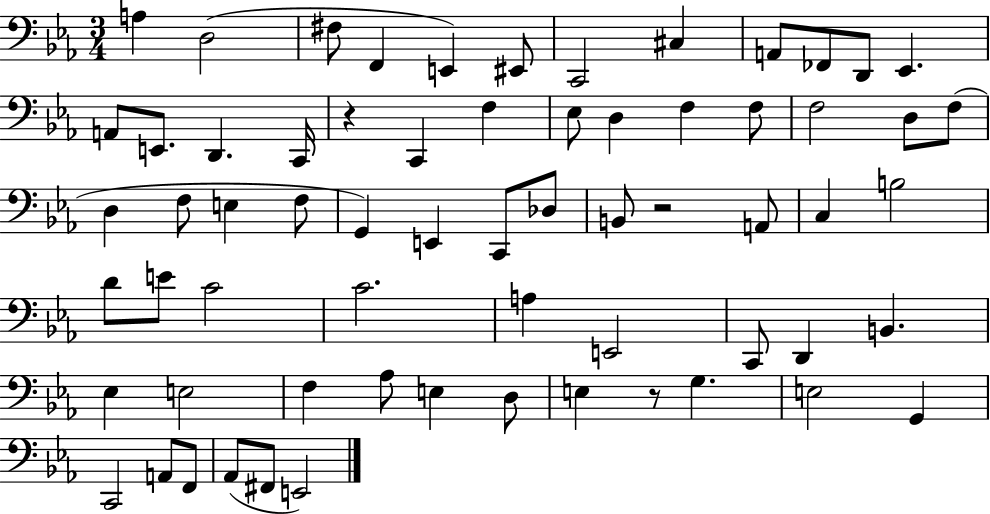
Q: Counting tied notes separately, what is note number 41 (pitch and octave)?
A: C4